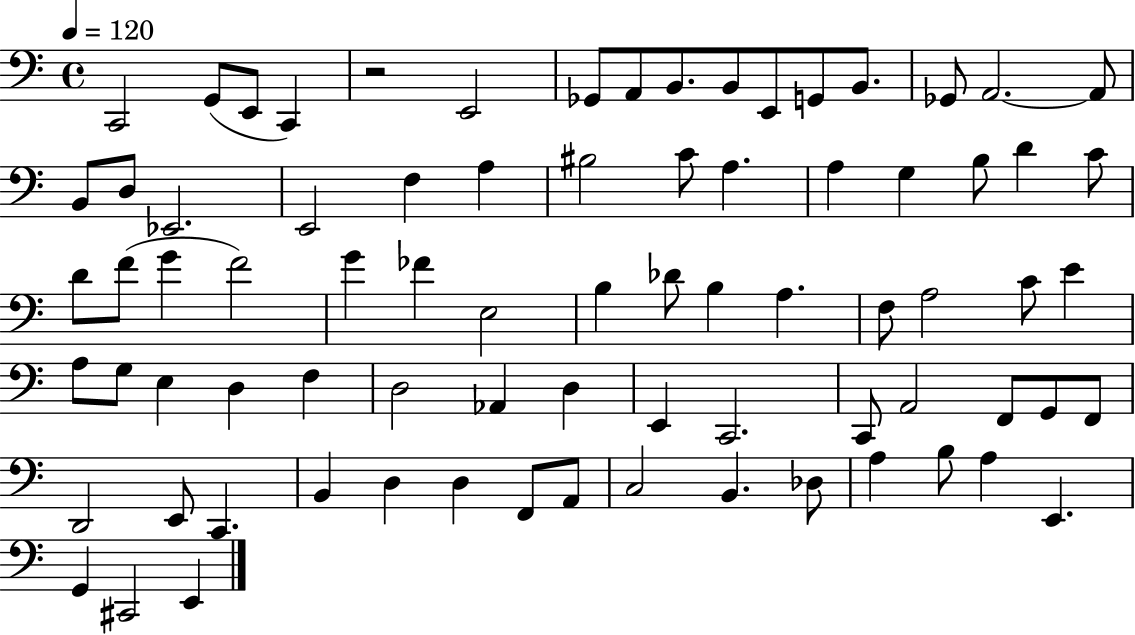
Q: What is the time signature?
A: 4/4